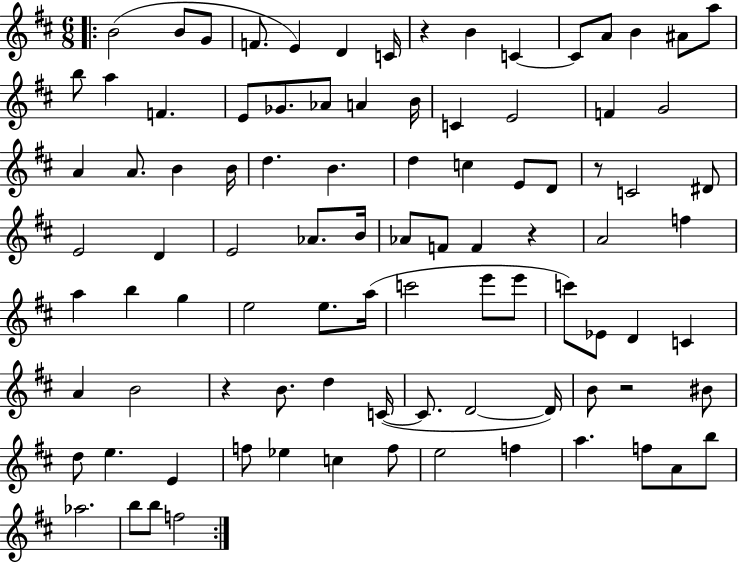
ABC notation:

X:1
T:
M:6/8
L:1/8
K:D
|: (B4 B G | =F3/2 E2) D2 =C/2 | z2 B2 =C2- | =C A B2 ^A =a |
b a2 =F3 | E _G3/2 _A =A2 B/2 | =C2 E4 | =F2 G4 |
A2 A3/2 B2 B/2 | d3 B3 | d2 =c2 E D | z =C4 ^D |
E4 D2 | E4 _A3/2 B/2 | _A =F =F2 z2 | A4 =f2 |
a2 b2 g2 | e4 e3/2 (a/2 | =c'4 e' e' | =c') _E D2 =C2 |
A2 B4 | z2 B3/2 d2 (=C/2- | =C3/2 D4- D/2) | B z4 ^B |
d e3 E2 | =f _e2 =c2 =f | e4 =f2 | a3 =f A b |
_a6 | b b =f4 :|